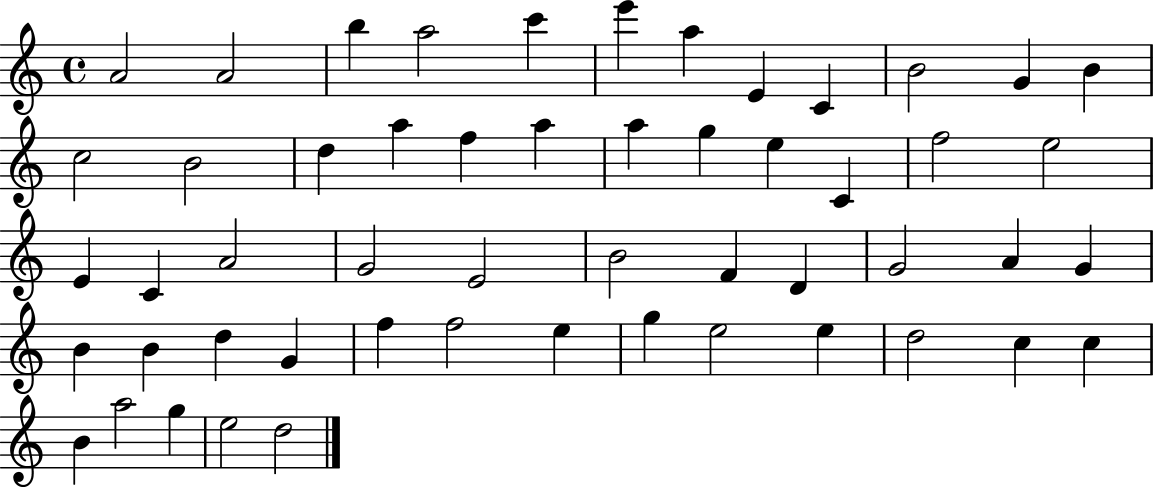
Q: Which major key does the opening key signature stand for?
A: C major